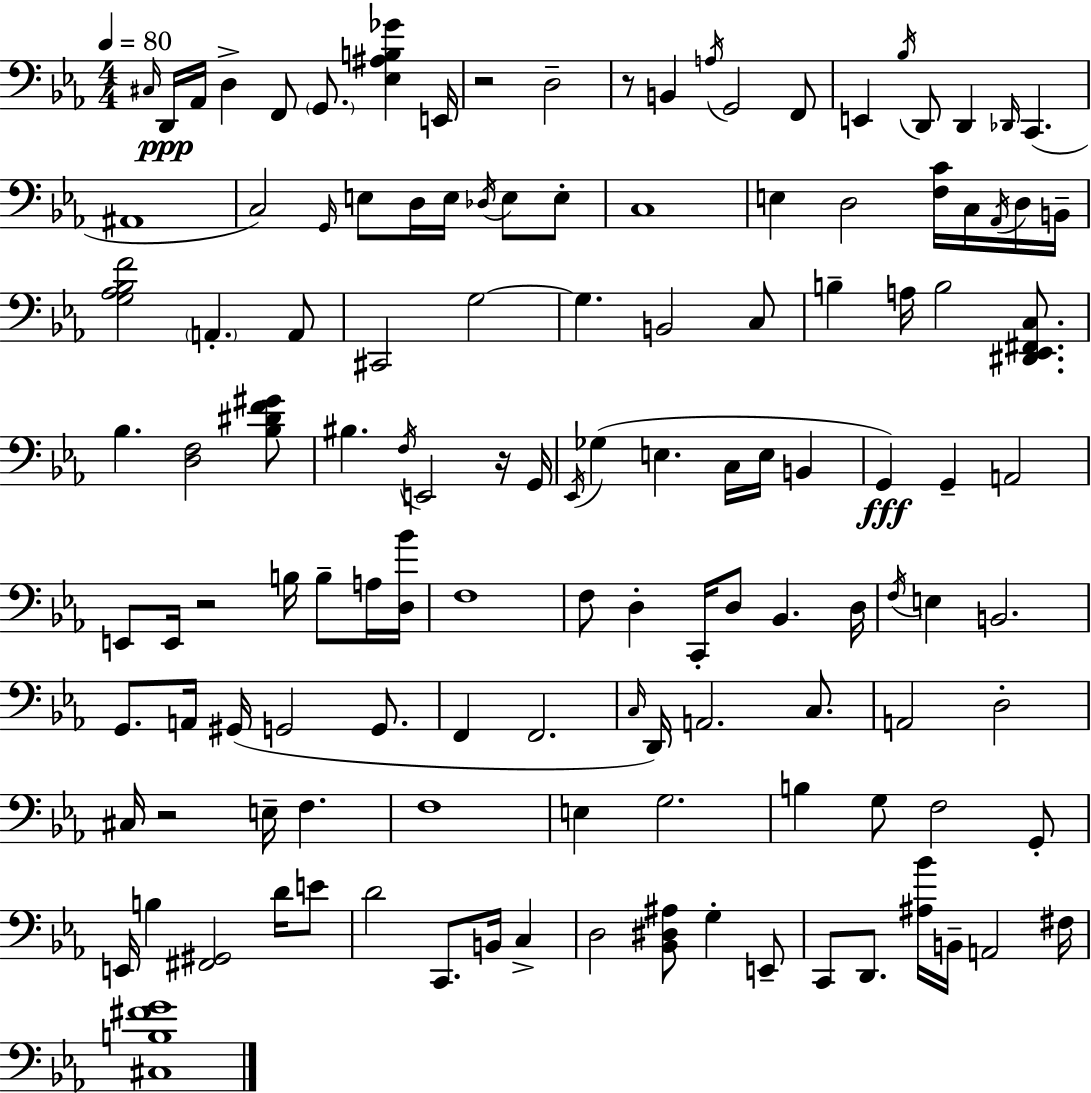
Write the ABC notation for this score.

X:1
T:
M:4/4
L:1/8
Q:1/4=80
K:Eb clef=bass
{^C,/2} !ppp!D,,/2 A,,/2 !accent!D,2 F,, G,,3/2 [E,^A,=B,_G]2 =E,,/2 | z4 !tenuto!D,4 | z =B,,2 {/=A,/2} G,,4 F,, | =E,,2 {/B,/2} D,, D,,2 {_D,,/2} (C,,3 |
^A,,8 | C,4) {G,,/2} =E, D,/2 =E,/2 {/_D,/2} =E, .=E, | C,8 | =E,2 D,4 [F,C]/2 C,/2 {/A,,/2} D,/2 !tenuto!=B,,/2 |
[G,A,B,F]4 .=A,,3 =A,, | ^C,,4 G,4- | G,3 =B,,4 C, | !tenuto!=B,2 =A,/2 =B,4 [^D,,E,,^F,,C,]3/2 |
B,3 [D,F,]4 [B,^DF^G] | ^B,3 {/F,/2} =E,,4 z/2 G,,/2 | {/E,,/2} (_G,2 =E,3 C,/2 =E,/2 =B,,2 | !fff!G,,2) !tenuto!G,,2 =A,,4 |
=E,, =E,,/2 z4 =B,/2 !tenuto!=B, =A,/2 [D,_B]/2 | F,8 | F, .D,2 .C,,/2 D, B,,3 D,/2 | {/F,/2} =E,2 =B,,6 |
G,,3/2 =A,,/2 (^G,,/2 =G,,4 =G,,3/2 | F,,2 F,,6 | {C,/2} D,,/2) =A,,6 C,3/2 | =A,,4 .D,4 |
^C,/2 z4 !tenuto!=E,/2 F,3 | F,8 | =E,2 G,6 | =B,2 G, F,4 .G,, |
=E,,/2 =B,2 [^F,,^G,,]4 D/2 =E | D4 C,,3/2 =B,,/2 !accent!C,2 | D,4 [B,,^D,^A,] .G,2 !tenuto!=E,, | C,, D,,3/2 [^A,B]/2 !tenuto!=B,,/2 =A,,4 ^F,/2 |
[^C,=B,^FG]8 |]